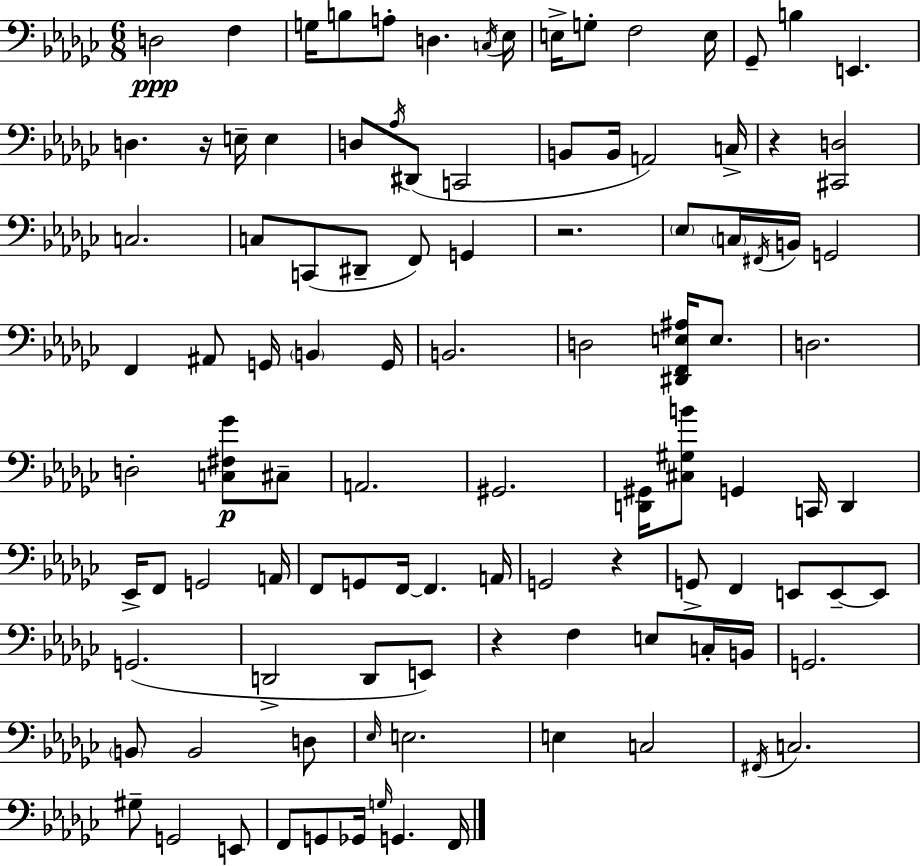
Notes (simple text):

D3/h F3/q G3/s B3/e A3/e D3/q. {C3/s} Eb3/s E3/s G3/e F3/h E3/s Gb2/e B3/q E2/q. D3/q. R/s E3/s E3/q D3/e {Ab3/s} D#2/e C2/h B2/e B2/s A2/h C3/s R/q [C#2,D3]/h C3/h. C3/e C2/e D#2/e F2/e G2/q R/h. Eb3/e C3/s {F#2/s} B2/s G2/h F2/q A#2/e G2/s B2/q G2/s B2/h. D3/h [D#2,F2,E3,A#3]/s E3/e. D3/h. D3/h [C3,F#3,Gb4]/e C#3/e A2/h. G#2/h. [D2,G#2]/s [C#3,G#3,B4]/e G2/q C2/s D2/q Eb2/s F2/e G2/h A2/s F2/e G2/e F2/s F2/q. A2/s G2/h R/q G2/e F2/q E2/e E2/e E2/e G2/h. D2/h D2/e E2/e R/q F3/q E3/e C3/s B2/s G2/h. B2/e B2/h D3/e {Eb3/s} E3/h. E3/q C3/h {F#2/s} C3/h. G#3/e G2/h E2/e F2/e G2/e Gb2/s {G3/s} G2/q. F2/s